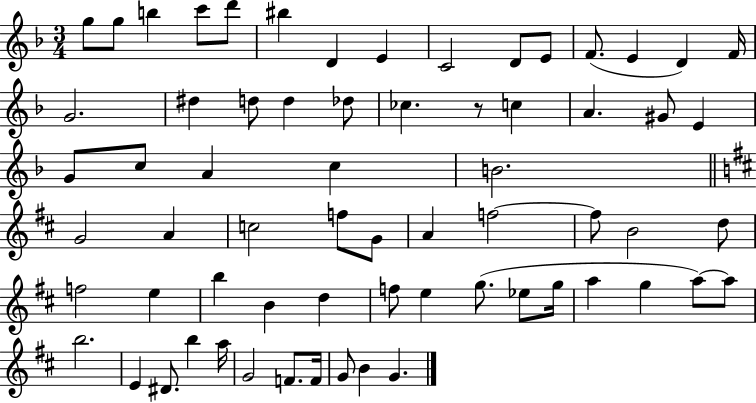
X:1
T:
M:3/4
L:1/8
K:F
g g =b2 c' d' | ^b2 D2 E2 | C4 D E | (F3/2 E2 D2) F/2 |
G6 | ^d2 =d =d2 _d | _c3 z =c2 | A3 ^G E2 |
G c A2 c2 | =B6 ||
K:D
G4 A2 | =c4 =f G | A2 =f4- | =f B4 d |
=f4 e2 | b2 B2 d2 | =f e2 (g3/2 _e g/2 | a2 g2 a-) a |
b6 | E2 ^D3/2 b2 a/2 | G4 =F3/2 =F/2 | G B2 G3 |]